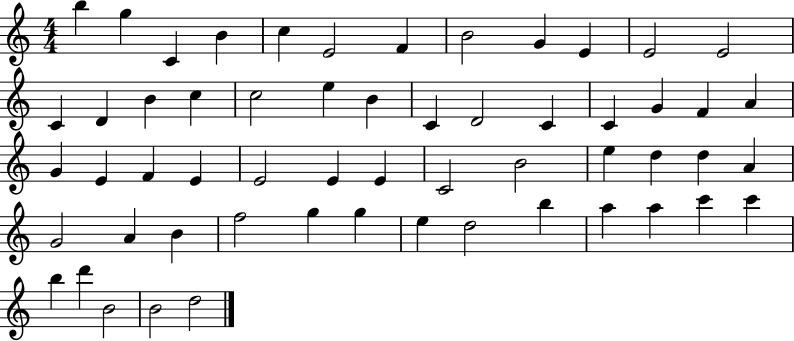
{
  \clef treble
  \numericTimeSignature
  \time 4/4
  \key c \major
  b''4 g''4 c'4 b'4 | c''4 e'2 f'4 | b'2 g'4 e'4 | e'2 e'2 | \break c'4 d'4 b'4 c''4 | c''2 e''4 b'4 | c'4 d'2 c'4 | c'4 g'4 f'4 a'4 | \break g'4 e'4 f'4 e'4 | e'2 e'4 e'4 | c'2 b'2 | e''4 d''4 d''4 a'4 | \break g'2 a'4 b'4 | f''2 g''4 g''4 | e''4 d''2 b''4 | a''4 a''4 c'''4 c'''4 | \break b''4 d'''4 b'2 | b'2 d''2 | \bar "|."
}